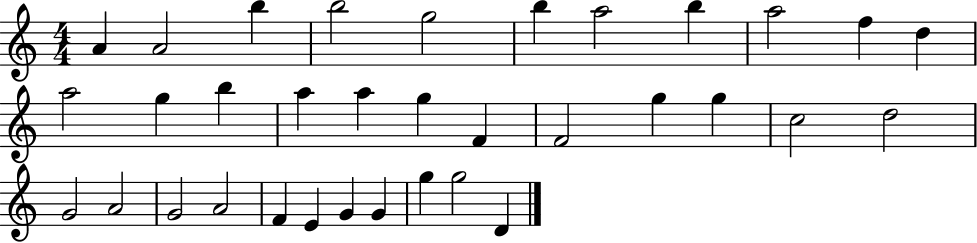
A4/q A4/h B5/q B5/h G5/h B5/q A5/h B5/q A5/h F5/q D5/q A5/h G5/q B5/q A5/q A5/q G5/q F4/q F4/h G5/q G5/q C5/h D5/h G4/h A4/h G4/h A4/h F4/q E4/q G4/q G4/q G5/q G5/h D4/q